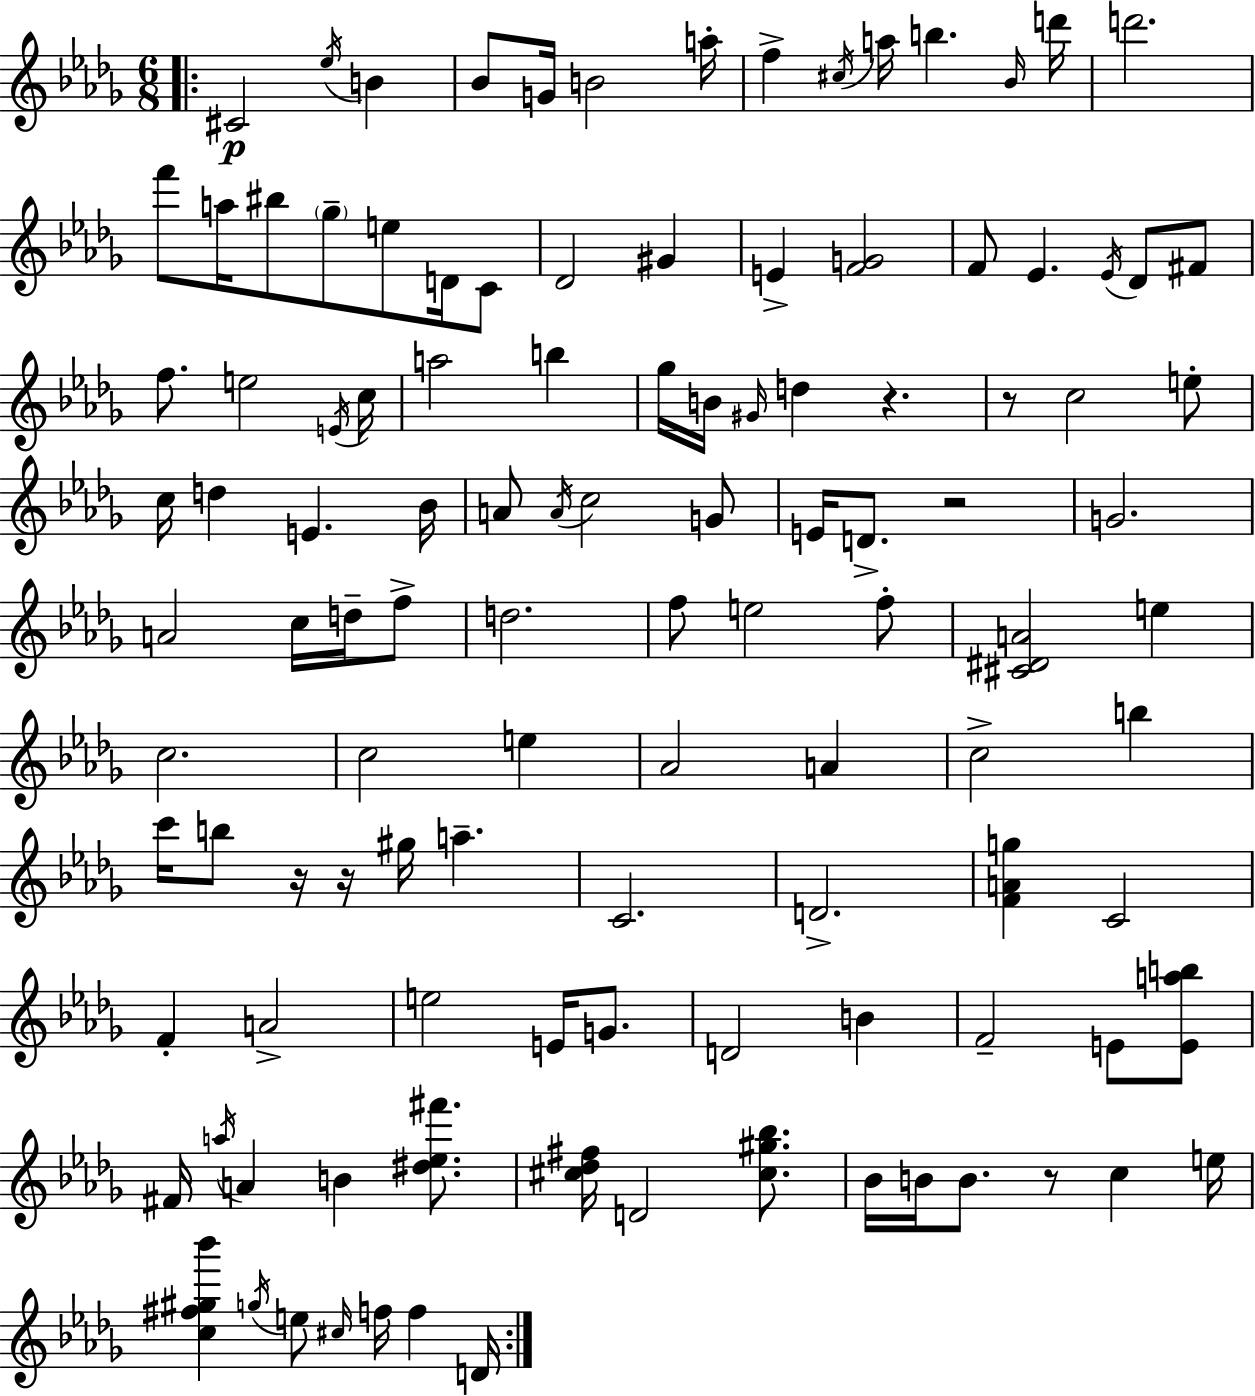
X:1
T:
M:6/8
L:1/8
K:Bbm
|: !p!^C4 {/e/2} =B2 | B =G/2 =B4 .=a/2 | !accent!f2 {/^c/2} =a/2 =b3 {_B/2} =d'/2 | =d'6 |
f' =a/2 ^b !tenuto!g =e =D/2 C | D4 ^G2 | !accent!=E2 [F=G]4 | F E3 {/E/2} D ^F |
f3/2 =e4 {/=E/2} c/2 | =a4 =b2 | g/2 =B/2 {^G/2} =d2 z3 | z c4 .=e |
c/2 =d2 =E3 B/2 | =A {/=A/2} c4 =G | =E/2 !accent!=D3/2 z4 | =G6 |
=A4 c/2 !tenuto!=d/2 !accent!f | =d6 | f =e4 .f | [^C^D=A]4 =e2 |
c6 | c4 =e2 | A4 =A2 | !accent!c4 =b2 |
c'/2 =b z/2 z/2 ^g/2 !tenuto!=a3 | C6 | !accent!=D6 | [F=A=g]2 C4 |
.F2 !accent!=A4 | =e4 =E/2 =G3/2 | =D4 =B2 | !tenuto!F4 =E [=E=a=b] |
^F/2 {/=a/2} =A2 =B2 [^de^f']3/2 | [^cd^f]/2 =D4 [^c^gb]3/2 | B/2 =B/2 =B3/2 z c2 =e/2 | [c^f^gb']2 {/=g/2} =e {^c/2} =f/2 =f2 =D/2 :|